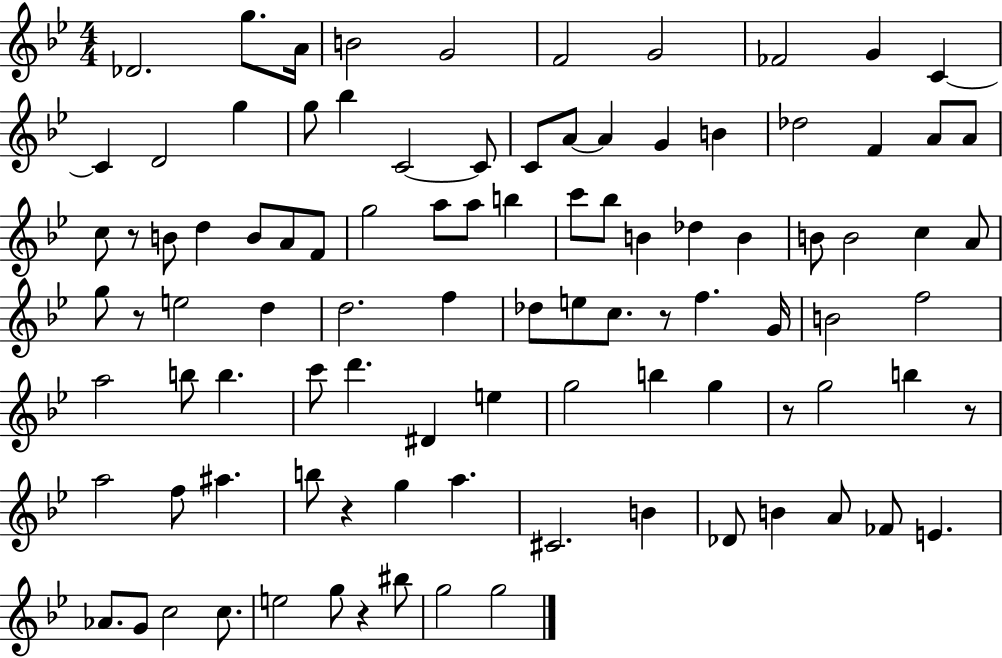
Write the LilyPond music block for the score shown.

{
  \clef treble
  \numericTimeSignature
  \time 4/4
  \key bes \major
  des'2. g''8. a'16 | b'2 g'2 | f'2 g'2 | fes'2 g'4 c'4~ | \break c'4 d'2 g''4 | g''8 bes''4 c'2~ c'8 | c'8 a'8~ a'4 g'4 b'4 | des''2 f'4 a'8 a'8 | \break c''8 r8 b'8 d''4 b'8 a'8 f'8 | g''2 a''8 a''8 b''4 | c'''8 bes''8 b'4 des''4 b'4 | b'8 b'2 c''4 a'8 | \break g''8 r8 e''2 d''4 | d''2. f''4 | des''8 e''8 c''8. r8 f''4. g'16 | b'2 f''2 | \break a''2 b''8 b''4. | c'''8 d'''4. dis'4 e''4 | g''2 b''4 g''4 | r8 g''2 b''4 r8 | \break a''2 f''8 ais''4. | b''8 r4 g''4 a''4. | cis'2. b'4 | des'8 b'4 a'8 fes'8 e'4. | \break aes'8. g'8 c''2 c''8. | e''2 g''8 r4 bis''8 | g''2 g''2 | \bar "|."
}